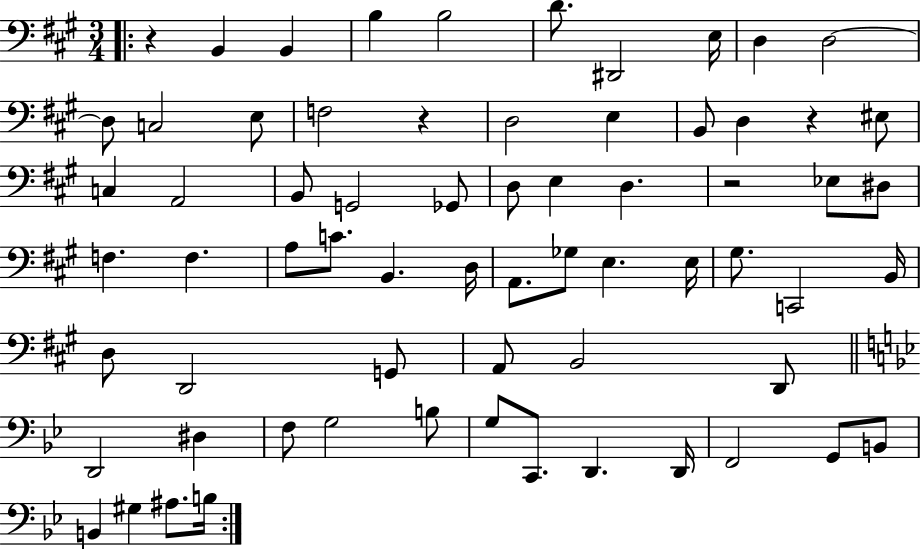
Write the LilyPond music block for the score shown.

{
  \clef bass
  \numericTimeSignature
  \time 3/4
  \key a \major
  \repeat volta 2 { \bar ".|:" r4 b,4 b,4 | b4 b2 | d'8. dis,2 e16 | d4 d2~ | \break d8 c2 e8 | f2 r4 | d2 e4 | b,8 d4 r4 eis8 | \break c4 a,2 | b,8 g,2 ges,8 | d8 e4 d4. | r2 ees8 dis8 | \break f4. f4. | a8 c'8. b,4. d16 | a,8. ges8 e4. e16 | gis8. c,2 b,16 | \break d8 d,2 g,8 | a,8 b,2 d,8 | \bar "||" \break \key g \minor d,2 dis4 | f8 g2 b8 | g8 c,8. d,4. d,16 | f,2 g,8 b,8 | \break b,4 gis4 ais8. b16 | }
}